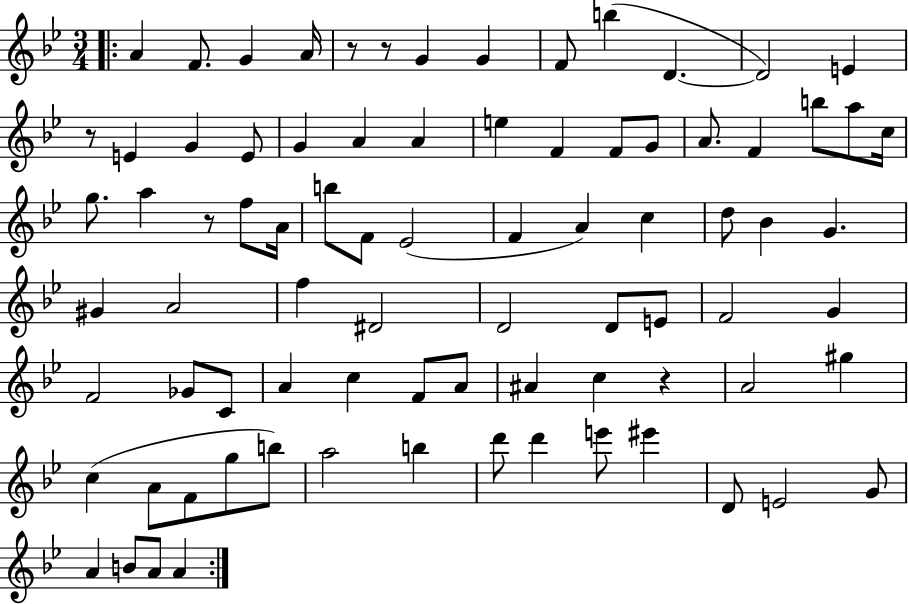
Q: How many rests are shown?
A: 5